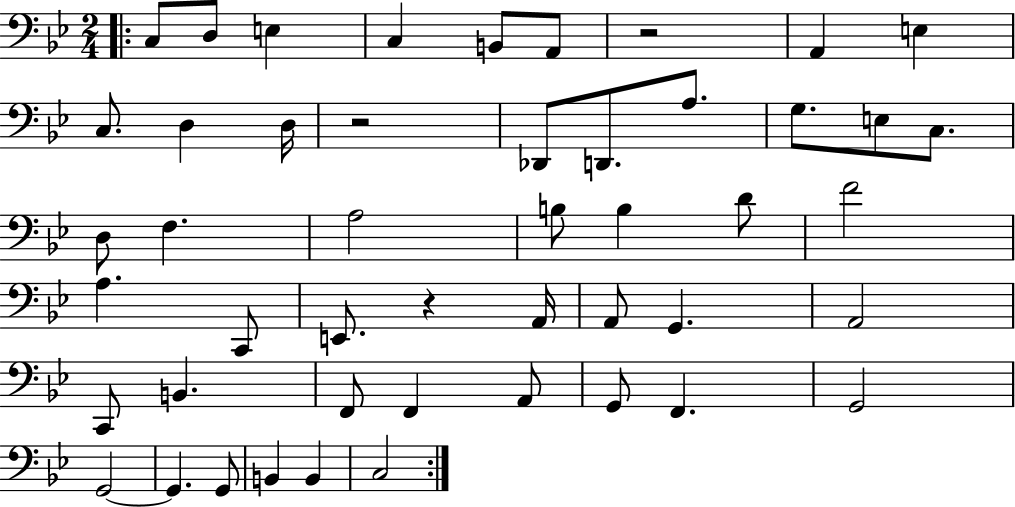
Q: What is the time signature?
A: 2/4